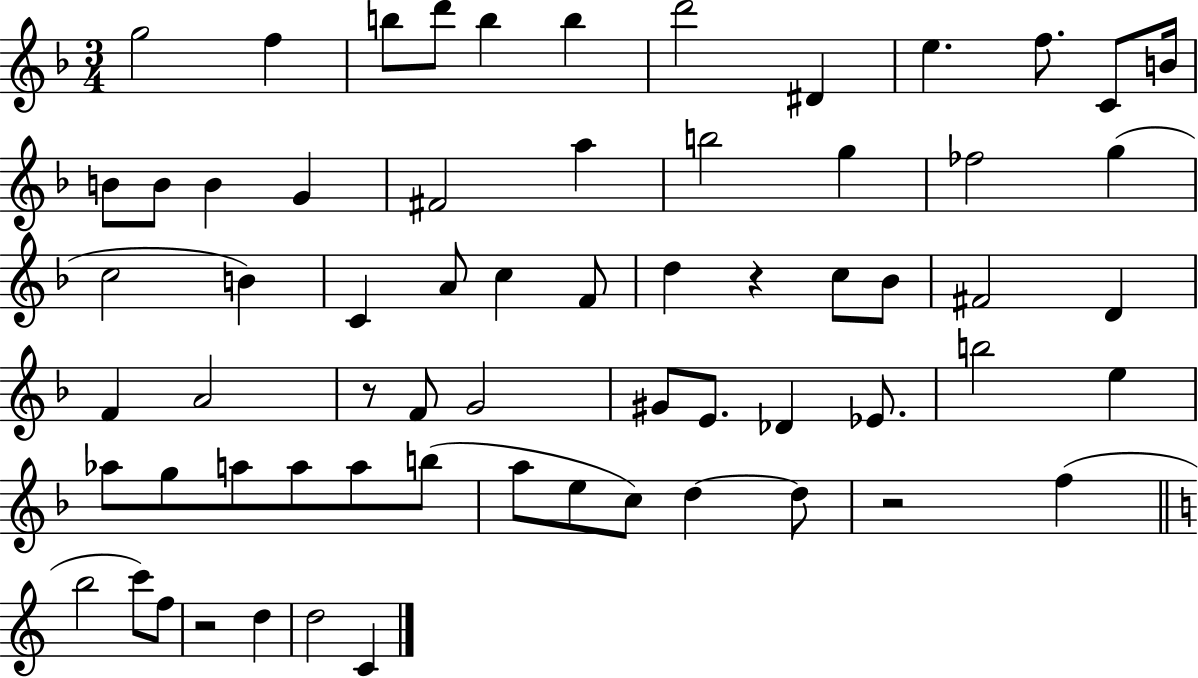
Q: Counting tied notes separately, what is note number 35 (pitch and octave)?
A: A4